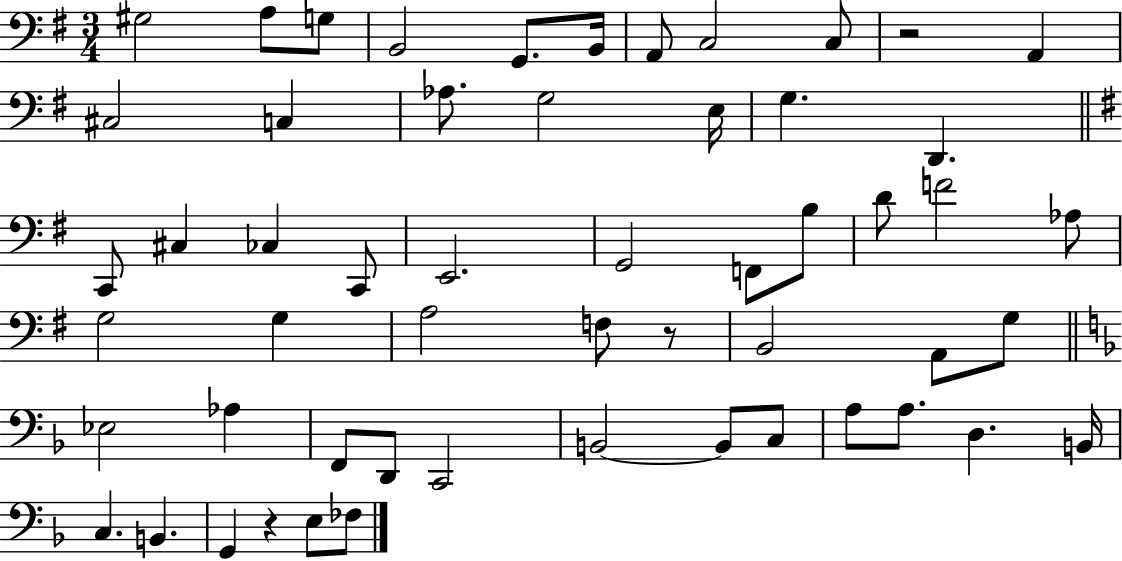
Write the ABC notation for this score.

X:1
T:
M:3/4
L:1/8
K:G clef=bass
^G,4 A, =G, | B,,4 G,,3/2 B,,/2 | A,, C,4 C, | z4 A,,2 |
^C,4 =C,2 | _A,3/2 G,4 E,/2 | G,3 D,,3 ||
K:G clef=bass
C,, ^C,2 _C,2 =C,, | E,,6 | G,,4 =F,, B, | D =F4 _A, |
G,4 G,2 | A,4 =F, z | B,,4 A,, G, ||
K:Dm clef=bass
_E,4 _A,2 | F,, D,, C,,4 | =B,,4- =B,, C, | A, A,3/2 D,3 =B,,/2 |
C,3 =B,,3 | G,,2 z2 E, _F, |]